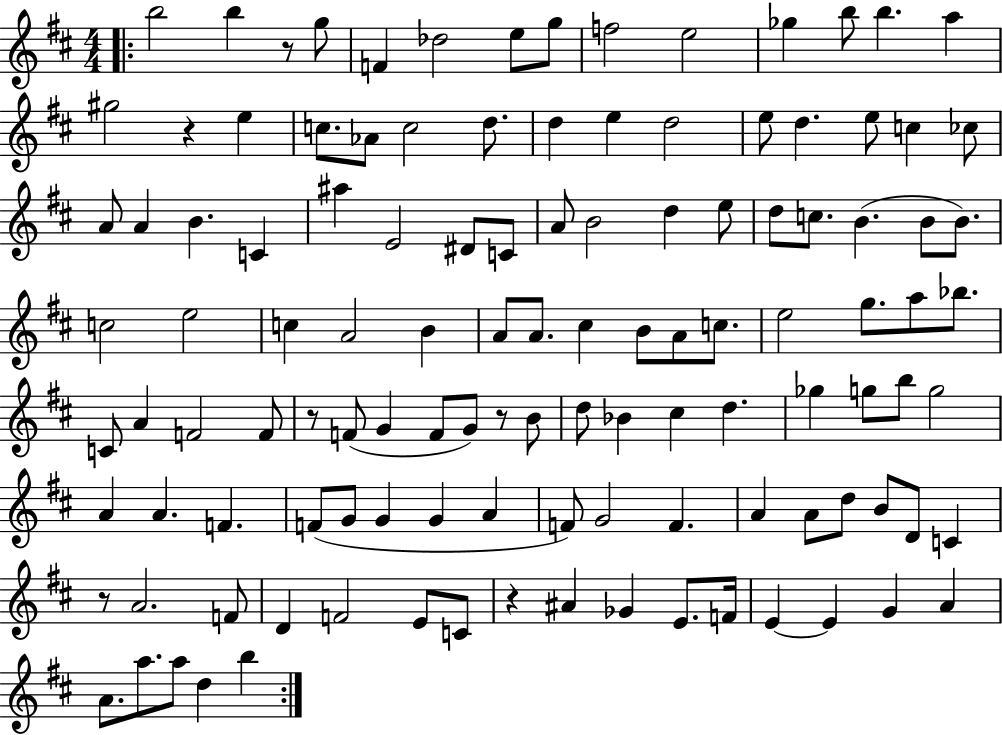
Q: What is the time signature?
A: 4/4